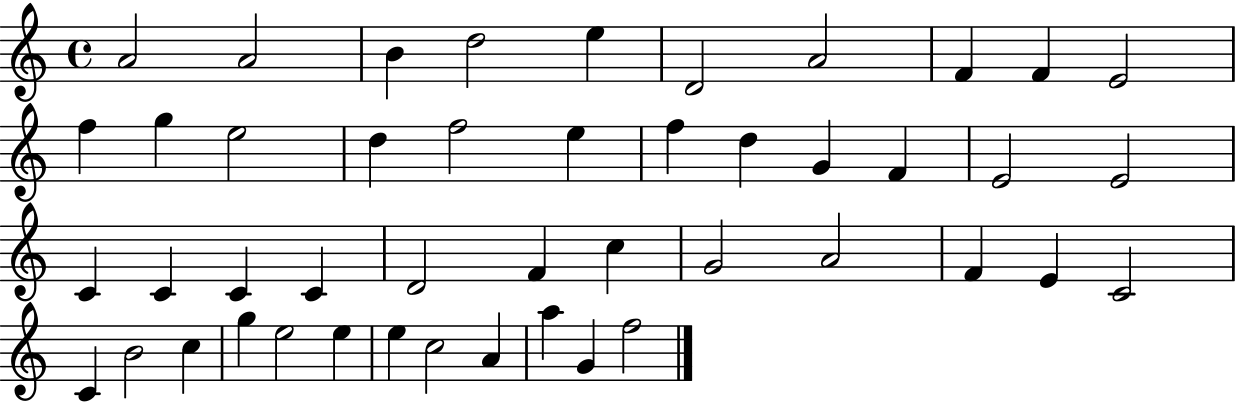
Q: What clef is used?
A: treble